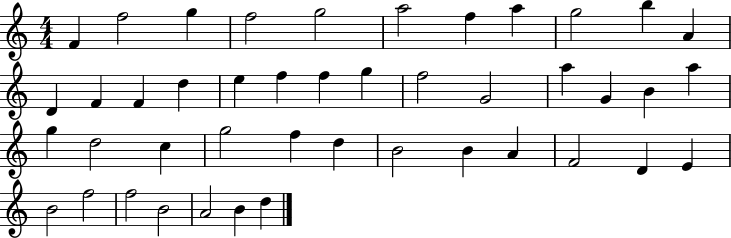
F4/q F5/h G5/q F5/h G5/h A5/h F5/q A5/q G5/h B5/q A4/q D4/q F4/q F4/q D5/q E5/q F5/q F5/q G5/q F5/h G4/h A5/q G4/q B4/q A5/q G5/q D5/h C5/q G5/h F5/q D5/q B4/h B4/q A4/q F4/h D4/q E4/q B4/h F5/h F5/h B4/h A4/h B4/q D5/q